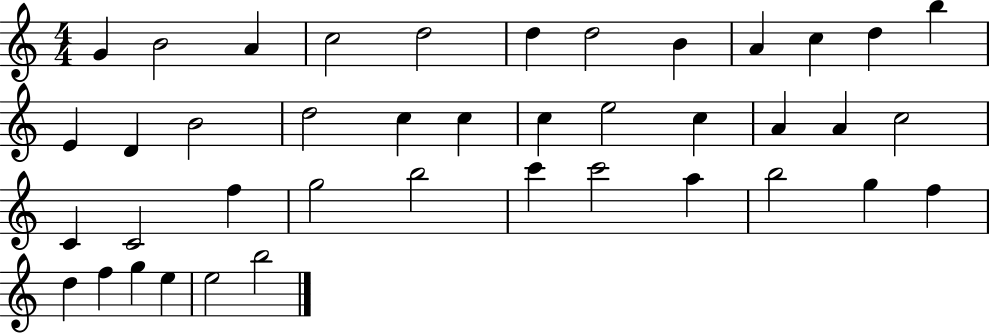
{
  \clef treble
  \numericTimeSignature
  \time 4/4
  \key c \major
  g'4 b'2 a'4 | c''2 d''2 | d''4 d''2 b'4 | a'4 c''4 d''4 b''4 | \break e'4 d'4 b'2 | d''2 c''4 c''4 | c''4 e''2 c''4 | a'4 a'4 c''2 | \break c'4 c'2 f''4 | g''2 b''2 | c'''4 c'''2 a''4 | b''2 g''4 f''4 | \break d''4 f''4 g''4 e''4 | e''2 b''2 | \bar "|."
}